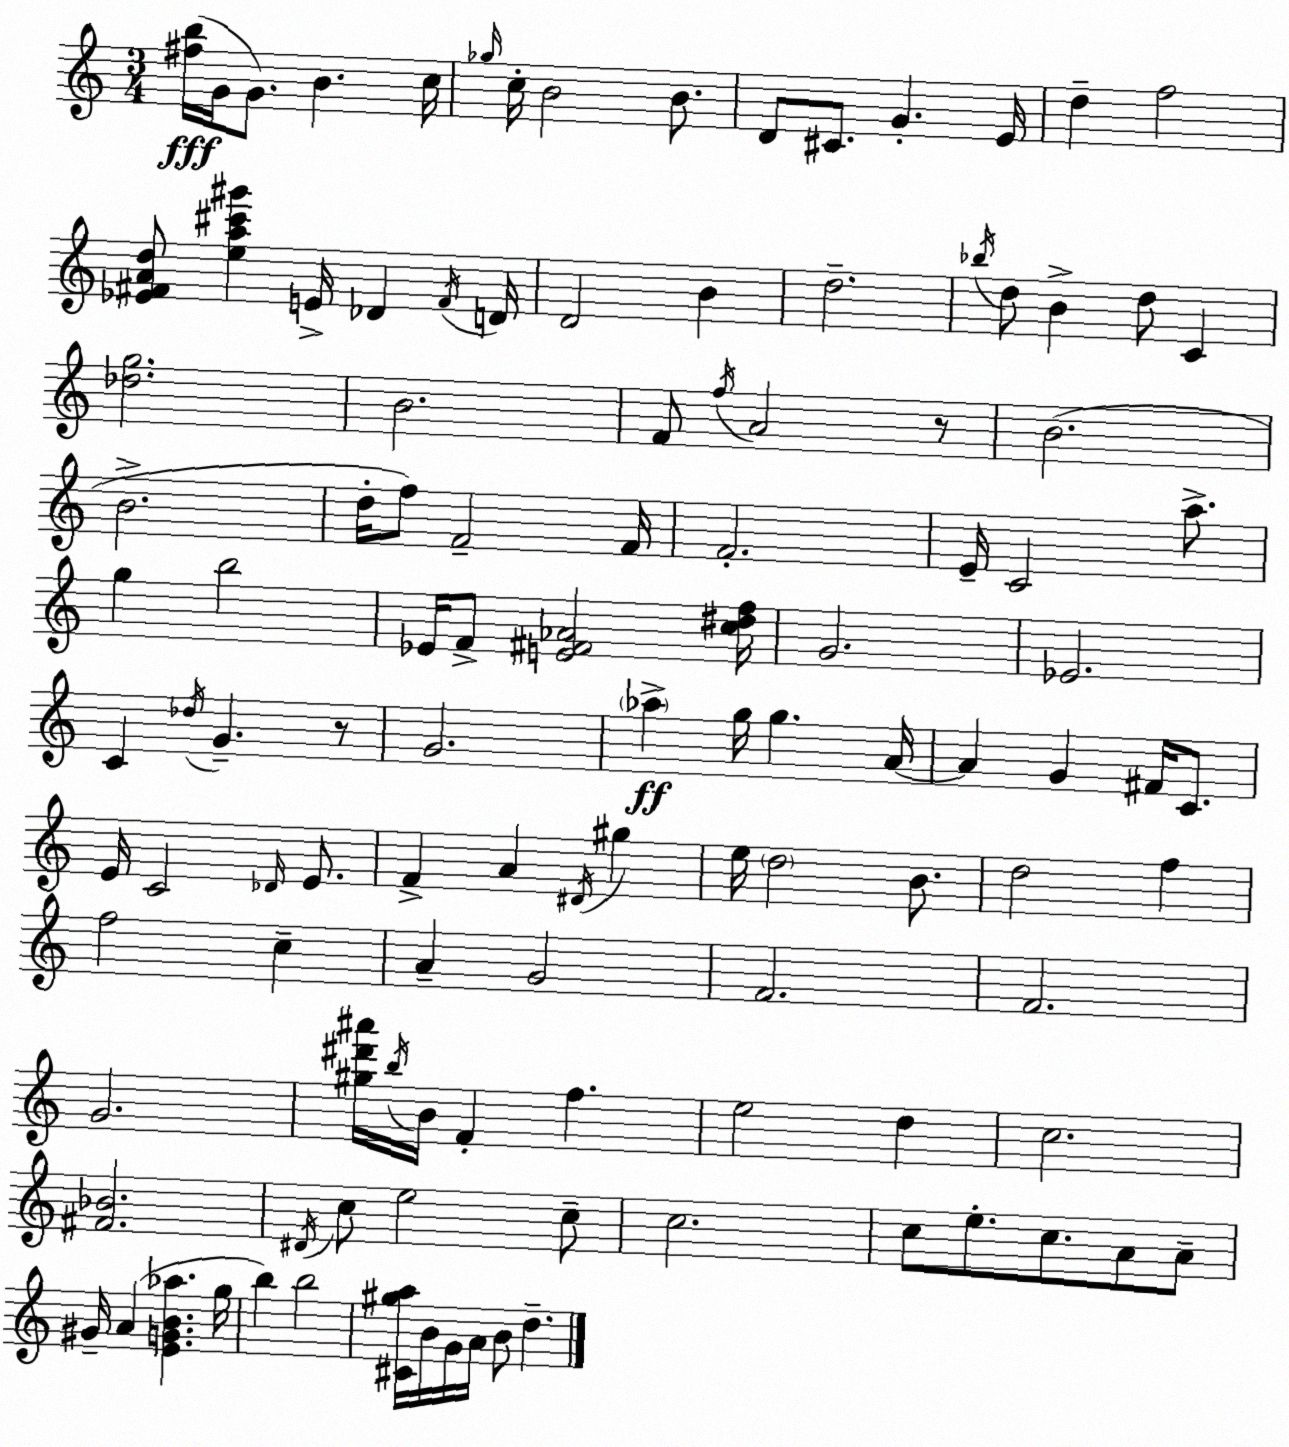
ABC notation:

X:1
T:
M:3/4
L:1/8
K:Am
(!fff![^fb]/2 G/2 G3/2) B3 c/2 | {_g/2} .c/2 B4 B3/2 | D ^C3/2 .G3 E/2 | !tenuto!d2 f4 |
[_E^FAd] [=ea^c'^g']2 !accent!=E/2 _D2 {/^F/2} =D/2 | D4 B2 | !tenuto!d6 | {/_b/2} d !accent!=B2 d C2 |
[_dg]6 | B6 | F {/f/2} A4 z | (B6 |
!accent!B6 | .d/2 f) !tenuto!F4 F/2 | .F6 | !tenuto!E/2 C4 !accent!a3/2 |
g2 b4 | _E/2 !accent!F [=E^F_A]4 [c^d=f]/2 | G6 | _E6 |
C2 {/_d/2} !tenuto!G3 z | G6 | !ff!!accent!_a2 g/2 g3 =A/2- | A2 G2 ^F/2 C3/2 |
E/2 C4 {_D/2} E3/2 | !accent!F2 A2 {/^D/2} ^g2 | e/2 d4 B3/2 | d4 f2 |
f4 !tenuto!c2 | !tenuto!A2 G4 | F6 | F6 |
G6 | [^g^d'^a']/2 {/b/2} B/2 .F2 f3 | e4 d2 | c6 |
[^F_B]6 | {/^D/2} c e4 !tenuto!c | c6 | c .e3/2 c3/2 A !tenuto!A |
!tenuto!^G/2 (A2 [E=GB_a]3 =g/2 | b2) b4 | [^C^ga]/2 B/2 =G/2 A/2 B !tenuto!d3 |]